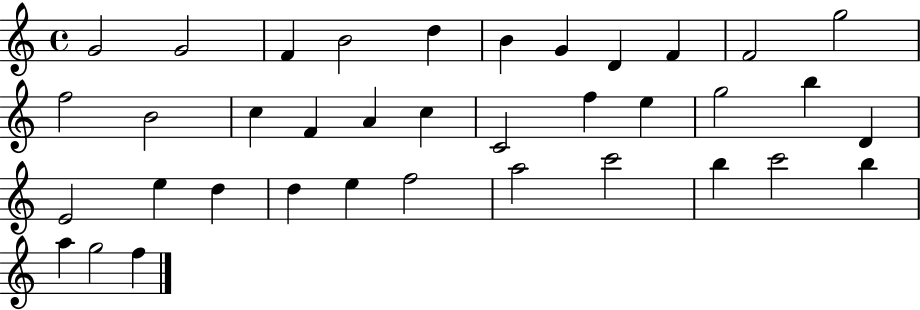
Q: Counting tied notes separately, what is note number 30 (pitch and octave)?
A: A5